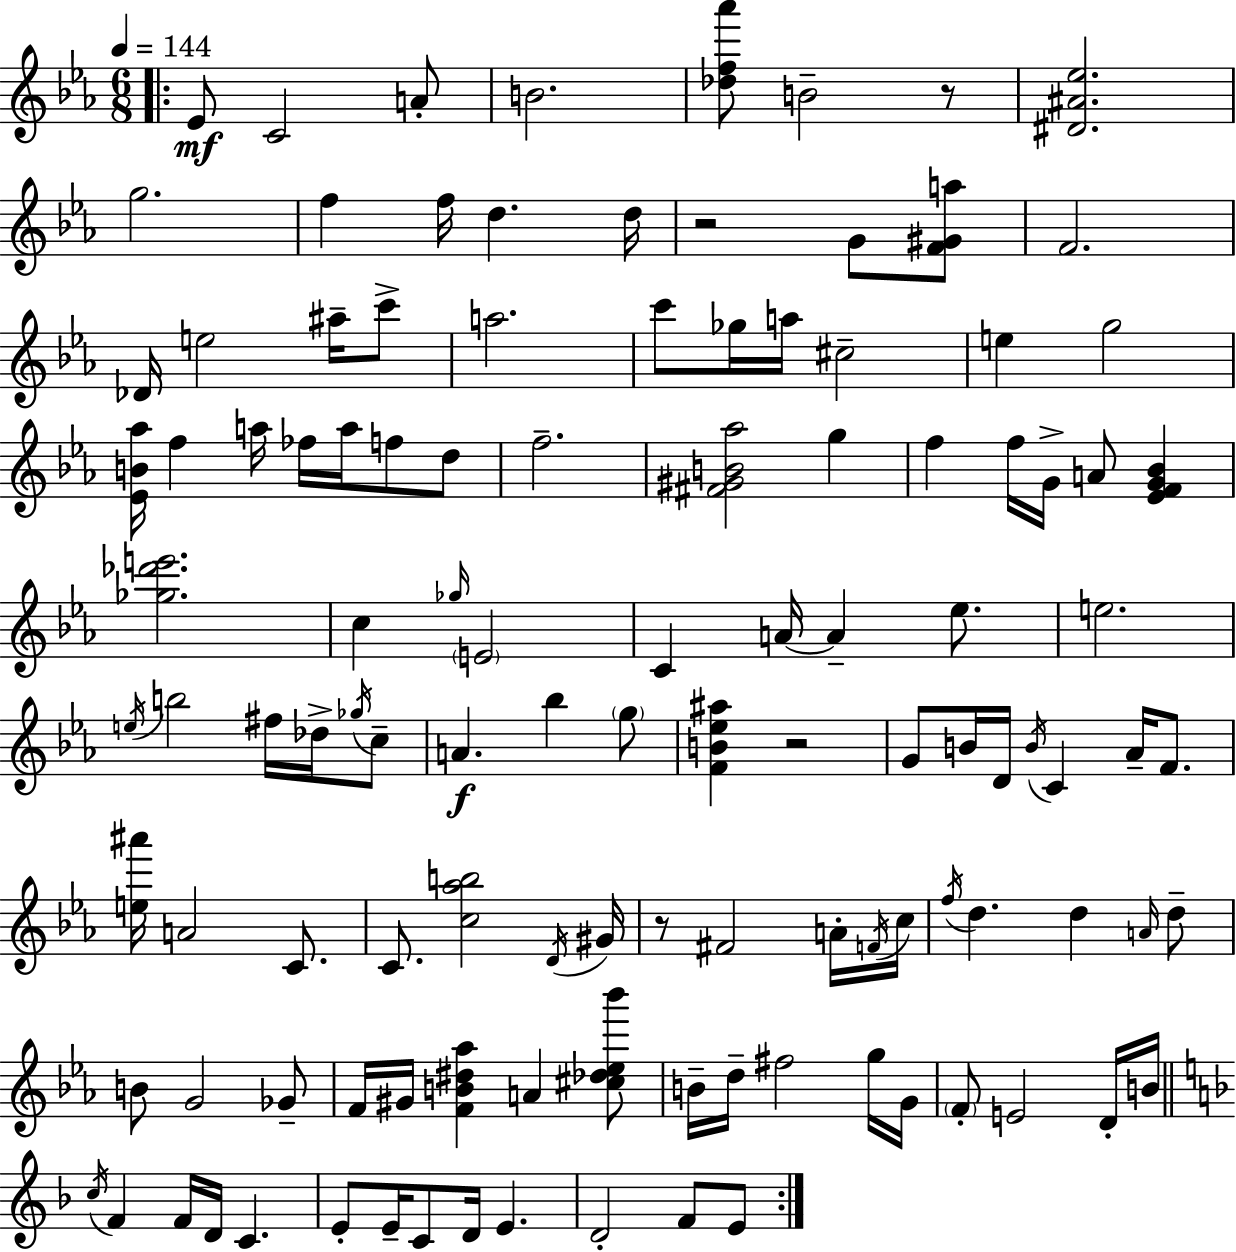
{
  \clef treble
  \numericTimeSignature
  \time 6/8
  \key c \minor
  \tempo 4 = 144
  \repeat volta 2 { \bar ".|:" ees'8\mf c'2 a'8-. | b'2. | <des'' f'' aes'''>8 b'2-- r8 | <dis' ais' ees''>2. | \break g''2. | f''4 f''16 d''4. d''16 | r2 g'8 <f' gis' a''>8 | f'2. | \break des'16 e''2 ais''16-- c'''8-> | a''2. | c'''8 ges''16 a''16 cis''2-- | e''4 g''2 | \break <ees' b' aes''>16 f''4 a''16 fes''16 a''16 f''8 d''8 | f''2.-- | <fis' gis' b' aes''>2 g''4 | f''4 f''16 g'16-> a'8 <ees' f' g' bes'>4 | \break <ges'' des''' e'''>2. | c''4 \grace { ges''16 } \parenthesize e'2 | c'4 a'16~ a'4-- ees''8. | e''2. | \break \acciaccatura { e''16 } b''2 fis''16 des''16-> \acciaccatura { ges''16 } c''8-- | a'4.\f bes''4 \parenthesize g''8 | <f' b' ees'' ais''>4 r2 | g'8 b'16 d'16 \acciaccatura { b'16 } c'4 aes'16-- f'8. | \break <e'' ais'''>16 a'2 c'8. | c'8. <c'' aes'' b''>2 \acciaccatura { d'16 } gis'16 | r8 fis'2 a'16-. \acciaccatura { f'16 } c''16 | \acciaccatura { f''16 } d''4. d''4 \grace { a'16 } d''8-- | \break b'8 g'2 ges'8-- | f'16 gis'16 <f' b' dis'' aes''>4 a'4 <cis'' des'' ees'' bes'''>8 | b'16-- d''16-- fis''2 g''16 g'16 | \parenthesize f'8-. e'2 d'16-. b'16 | \break \bar "||" \break \key f \major \acciaccatura { c''16 } f'4 f'16 d'16 c'4. | e'8-. e'16-- c'8 d'16 e'4. | d'2-. f'8 e'8 | }
}